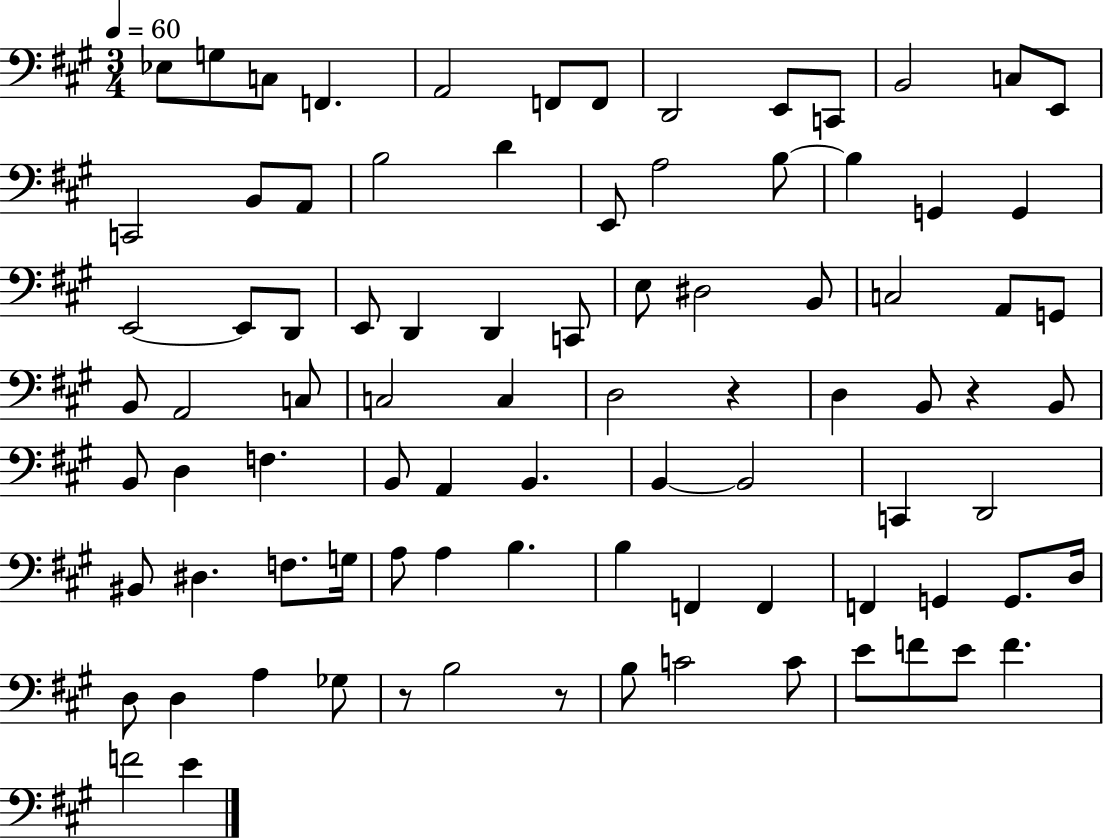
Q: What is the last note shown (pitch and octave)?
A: E4